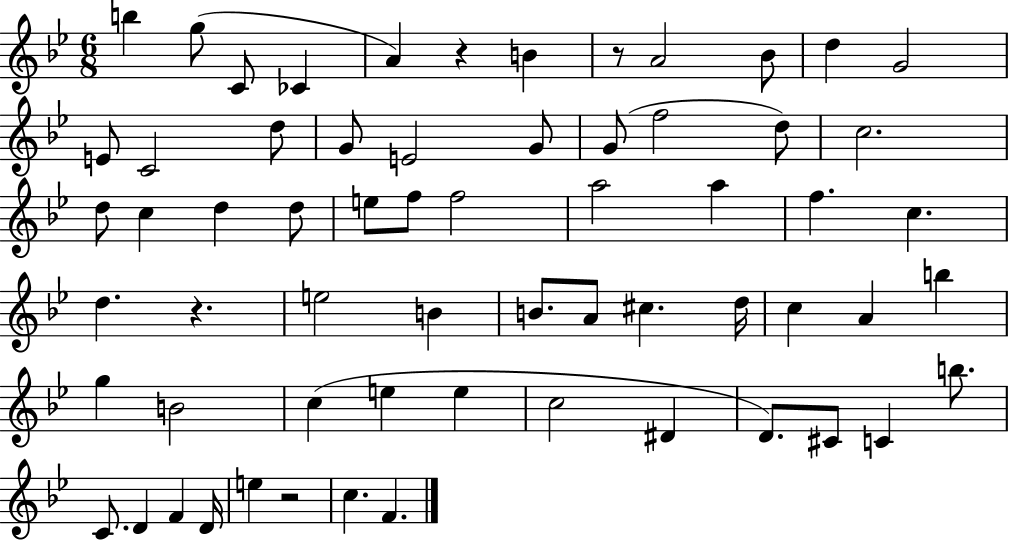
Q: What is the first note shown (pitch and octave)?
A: B5